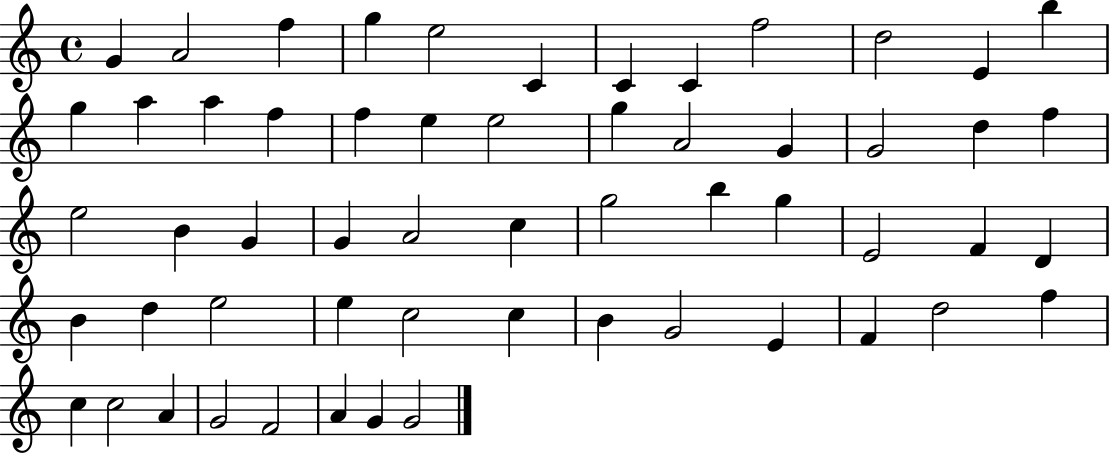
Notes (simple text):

G4/q A4/h F5/q G5/q E5/h C4/q C4/q C4/q F5/h D5/h E4/q B5/q G5/q A5/q A5/q F5/q F5/q E5/q E5/h G5/q A4/h G4/q G4/h D5/q F5/q E5/h B4/q G4/q G4/q A4/h C5/q G5/h B5/q G5/q E4/h F4/q D4/q B4/q D5/q E5/h E5/q C5/h C5/q B4/q G4/h E4/q F4/q D5/h F5/q C5/q C5/h A4/q G4/h F4/h A4/q G4/q G4/h